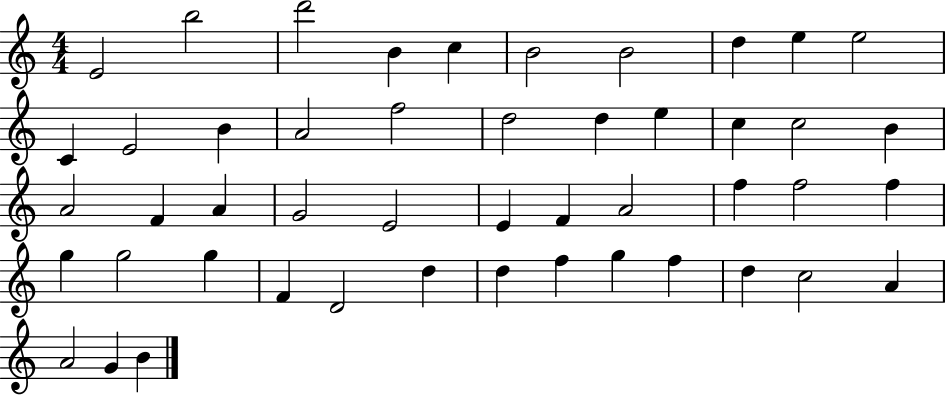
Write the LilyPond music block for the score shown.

{
  \clef treble
  \numericTimeSignature
  \time 4/4
  \key c \major
  e'2 b''2 | d'''2 b'4 c''4 | b'2 b'2 | d''4 e''4 e''2 | \break c'4 e'2 b'4 | a'2 f''2 | d''2 d''4 e''4 | c''4 c''2 b'4 | \break a'2 f'4 a'4 | g'2 e'2 | e'4 f'4 a'2 | f''4 f''2 f''4 | \break g''4 g''2 g''4 | f'4 d'2 d''4 | d''4 f''4 g''4 f''4 | d''4 c''2 a'4 | \break a'2 g'4 b'4 | \bar "|."
}